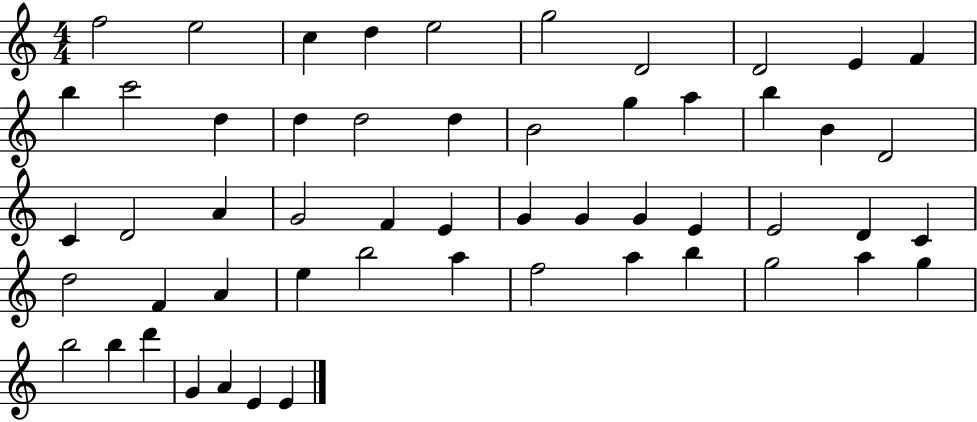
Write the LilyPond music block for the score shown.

{
  \clef treble
  \numericTimeSignature
  \time 4/4
  \key c \major
  f''2 e''2 | c''4 d''4 e''2 | g''2 d'2 | d'2 e'4 f'4 | \break b''4 c'''2 d''4 | d''4 d''2 d''4 | b'2 g''4 a''4 | b''4 b'4 d'2 | \break c'4 d'2 a'4 | g'2 f'4 e'4 | g'4 g'4 g'4 e'4 | e'2 d'4 c'4 | \break d''2 f'4 a'4 | e''4 b''2 a''4 | f''2 a''4 b''4 | g''2 a''4 g''4 | \break b''2 b''4 d'''4 | g'4 a'4 e'4 e'4 | \bar "|."
}